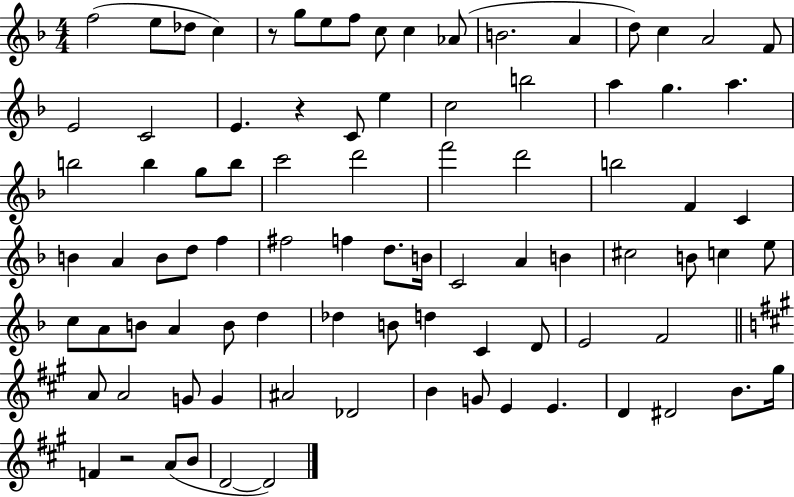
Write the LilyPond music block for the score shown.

{
  \clef treble
  \numericTimeSignature
  \time 4/4
  \key f \major
  f''2( e''8 des''8 c''4) | r8 g''8 e''8 f''8 c''8 c''4 aes'8( | b'2. a'4 | d''8) c''4 a'2 f'8 | \break e'2 c'2 | e'4. r4 c'8 e''4 | c''2 b''2 | a''4 g''4. a''4. | \break b''2 b''4 g''8 b''8 | c'''2 d'''2 | f'''2 d'''2 | b''2 f'4 c'4 | \break b'4 a'4 b'8 d''8 f''4 | fis''2 f''4 d''8. b'16 | c'2 a'4 b'4 | cis''2 b'8 c''4 e''8 | \break c''8 a'8 b'8 a'4 b'8 d''4 | des''4 b'8 d''4 c'4 d'8 | e'2 f'2 | \bar "||" \break \key a \major a'8 a'2 g'8 g'4 | ais'2 des'2 | b'4 g'8 e'4 e'4. | d'4 dis'2 b'8. gis''16 | \break f'4 r2 a'8( b'8 | d'2~ d'2) | \bar "|."
}